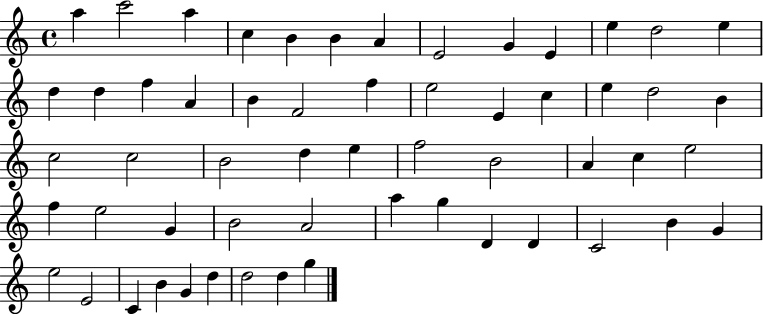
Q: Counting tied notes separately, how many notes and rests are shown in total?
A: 57